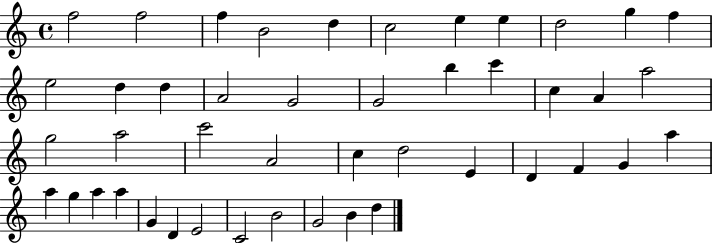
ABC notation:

X:1
T:
M:C
L:1/8
K:C
f4 f4 | f2 B4 d2 | c4 e2 e2 | d4 g2 f2 |
e4 d2 d2 | A4 G4 | G4 b2 c'2 | c2 A2 a4 |
g4 a4 | c'4 A4 | c2 d4 E2 | D2 F2 G2 a2 |
a2 g2 a2 a2 | G2 D2 E4 | C4 B4 | G4 B2 d2 |]